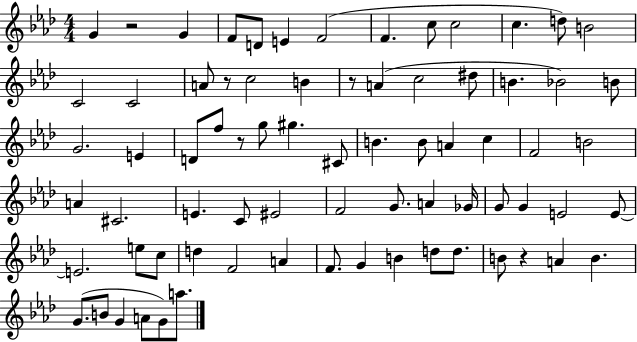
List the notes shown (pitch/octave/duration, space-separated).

G4/q R/h G4/q F4/e D4/e E4/q F4/h F4/q. C5/e C5/h C5/q. D5/e B4/h C4/h C4/h A4/e R/e C5/h B4/q R/e A4/q C5/h D#5/e B4/q. Bb4/h B4/e G4/h. E4/q D4/e F5/e R/e G5/e G#5/q. C#4/e B4/q. B4/e A4/q C5/q F4/h B4/h A4/q C#4/h. E4/q. C4/e E#4/h F4/h G4/e. A4/q Gb4/s G4/e G4/q E4/h E4/e E4/h. E5/e C5/e D5/q F4/h A4/q F4/e. G4/q B4/q D5/e D5/e. B4/e R/q A4/q B4/q. G4/e. B4/e G4/q A4/e G4/e A5/e.